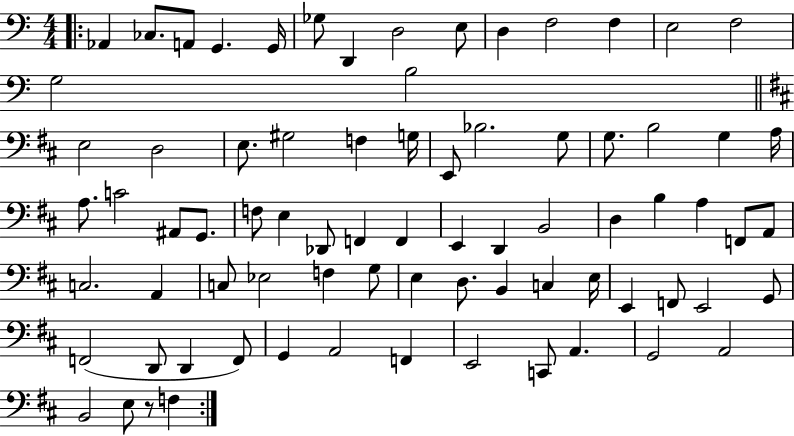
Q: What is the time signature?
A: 4/4